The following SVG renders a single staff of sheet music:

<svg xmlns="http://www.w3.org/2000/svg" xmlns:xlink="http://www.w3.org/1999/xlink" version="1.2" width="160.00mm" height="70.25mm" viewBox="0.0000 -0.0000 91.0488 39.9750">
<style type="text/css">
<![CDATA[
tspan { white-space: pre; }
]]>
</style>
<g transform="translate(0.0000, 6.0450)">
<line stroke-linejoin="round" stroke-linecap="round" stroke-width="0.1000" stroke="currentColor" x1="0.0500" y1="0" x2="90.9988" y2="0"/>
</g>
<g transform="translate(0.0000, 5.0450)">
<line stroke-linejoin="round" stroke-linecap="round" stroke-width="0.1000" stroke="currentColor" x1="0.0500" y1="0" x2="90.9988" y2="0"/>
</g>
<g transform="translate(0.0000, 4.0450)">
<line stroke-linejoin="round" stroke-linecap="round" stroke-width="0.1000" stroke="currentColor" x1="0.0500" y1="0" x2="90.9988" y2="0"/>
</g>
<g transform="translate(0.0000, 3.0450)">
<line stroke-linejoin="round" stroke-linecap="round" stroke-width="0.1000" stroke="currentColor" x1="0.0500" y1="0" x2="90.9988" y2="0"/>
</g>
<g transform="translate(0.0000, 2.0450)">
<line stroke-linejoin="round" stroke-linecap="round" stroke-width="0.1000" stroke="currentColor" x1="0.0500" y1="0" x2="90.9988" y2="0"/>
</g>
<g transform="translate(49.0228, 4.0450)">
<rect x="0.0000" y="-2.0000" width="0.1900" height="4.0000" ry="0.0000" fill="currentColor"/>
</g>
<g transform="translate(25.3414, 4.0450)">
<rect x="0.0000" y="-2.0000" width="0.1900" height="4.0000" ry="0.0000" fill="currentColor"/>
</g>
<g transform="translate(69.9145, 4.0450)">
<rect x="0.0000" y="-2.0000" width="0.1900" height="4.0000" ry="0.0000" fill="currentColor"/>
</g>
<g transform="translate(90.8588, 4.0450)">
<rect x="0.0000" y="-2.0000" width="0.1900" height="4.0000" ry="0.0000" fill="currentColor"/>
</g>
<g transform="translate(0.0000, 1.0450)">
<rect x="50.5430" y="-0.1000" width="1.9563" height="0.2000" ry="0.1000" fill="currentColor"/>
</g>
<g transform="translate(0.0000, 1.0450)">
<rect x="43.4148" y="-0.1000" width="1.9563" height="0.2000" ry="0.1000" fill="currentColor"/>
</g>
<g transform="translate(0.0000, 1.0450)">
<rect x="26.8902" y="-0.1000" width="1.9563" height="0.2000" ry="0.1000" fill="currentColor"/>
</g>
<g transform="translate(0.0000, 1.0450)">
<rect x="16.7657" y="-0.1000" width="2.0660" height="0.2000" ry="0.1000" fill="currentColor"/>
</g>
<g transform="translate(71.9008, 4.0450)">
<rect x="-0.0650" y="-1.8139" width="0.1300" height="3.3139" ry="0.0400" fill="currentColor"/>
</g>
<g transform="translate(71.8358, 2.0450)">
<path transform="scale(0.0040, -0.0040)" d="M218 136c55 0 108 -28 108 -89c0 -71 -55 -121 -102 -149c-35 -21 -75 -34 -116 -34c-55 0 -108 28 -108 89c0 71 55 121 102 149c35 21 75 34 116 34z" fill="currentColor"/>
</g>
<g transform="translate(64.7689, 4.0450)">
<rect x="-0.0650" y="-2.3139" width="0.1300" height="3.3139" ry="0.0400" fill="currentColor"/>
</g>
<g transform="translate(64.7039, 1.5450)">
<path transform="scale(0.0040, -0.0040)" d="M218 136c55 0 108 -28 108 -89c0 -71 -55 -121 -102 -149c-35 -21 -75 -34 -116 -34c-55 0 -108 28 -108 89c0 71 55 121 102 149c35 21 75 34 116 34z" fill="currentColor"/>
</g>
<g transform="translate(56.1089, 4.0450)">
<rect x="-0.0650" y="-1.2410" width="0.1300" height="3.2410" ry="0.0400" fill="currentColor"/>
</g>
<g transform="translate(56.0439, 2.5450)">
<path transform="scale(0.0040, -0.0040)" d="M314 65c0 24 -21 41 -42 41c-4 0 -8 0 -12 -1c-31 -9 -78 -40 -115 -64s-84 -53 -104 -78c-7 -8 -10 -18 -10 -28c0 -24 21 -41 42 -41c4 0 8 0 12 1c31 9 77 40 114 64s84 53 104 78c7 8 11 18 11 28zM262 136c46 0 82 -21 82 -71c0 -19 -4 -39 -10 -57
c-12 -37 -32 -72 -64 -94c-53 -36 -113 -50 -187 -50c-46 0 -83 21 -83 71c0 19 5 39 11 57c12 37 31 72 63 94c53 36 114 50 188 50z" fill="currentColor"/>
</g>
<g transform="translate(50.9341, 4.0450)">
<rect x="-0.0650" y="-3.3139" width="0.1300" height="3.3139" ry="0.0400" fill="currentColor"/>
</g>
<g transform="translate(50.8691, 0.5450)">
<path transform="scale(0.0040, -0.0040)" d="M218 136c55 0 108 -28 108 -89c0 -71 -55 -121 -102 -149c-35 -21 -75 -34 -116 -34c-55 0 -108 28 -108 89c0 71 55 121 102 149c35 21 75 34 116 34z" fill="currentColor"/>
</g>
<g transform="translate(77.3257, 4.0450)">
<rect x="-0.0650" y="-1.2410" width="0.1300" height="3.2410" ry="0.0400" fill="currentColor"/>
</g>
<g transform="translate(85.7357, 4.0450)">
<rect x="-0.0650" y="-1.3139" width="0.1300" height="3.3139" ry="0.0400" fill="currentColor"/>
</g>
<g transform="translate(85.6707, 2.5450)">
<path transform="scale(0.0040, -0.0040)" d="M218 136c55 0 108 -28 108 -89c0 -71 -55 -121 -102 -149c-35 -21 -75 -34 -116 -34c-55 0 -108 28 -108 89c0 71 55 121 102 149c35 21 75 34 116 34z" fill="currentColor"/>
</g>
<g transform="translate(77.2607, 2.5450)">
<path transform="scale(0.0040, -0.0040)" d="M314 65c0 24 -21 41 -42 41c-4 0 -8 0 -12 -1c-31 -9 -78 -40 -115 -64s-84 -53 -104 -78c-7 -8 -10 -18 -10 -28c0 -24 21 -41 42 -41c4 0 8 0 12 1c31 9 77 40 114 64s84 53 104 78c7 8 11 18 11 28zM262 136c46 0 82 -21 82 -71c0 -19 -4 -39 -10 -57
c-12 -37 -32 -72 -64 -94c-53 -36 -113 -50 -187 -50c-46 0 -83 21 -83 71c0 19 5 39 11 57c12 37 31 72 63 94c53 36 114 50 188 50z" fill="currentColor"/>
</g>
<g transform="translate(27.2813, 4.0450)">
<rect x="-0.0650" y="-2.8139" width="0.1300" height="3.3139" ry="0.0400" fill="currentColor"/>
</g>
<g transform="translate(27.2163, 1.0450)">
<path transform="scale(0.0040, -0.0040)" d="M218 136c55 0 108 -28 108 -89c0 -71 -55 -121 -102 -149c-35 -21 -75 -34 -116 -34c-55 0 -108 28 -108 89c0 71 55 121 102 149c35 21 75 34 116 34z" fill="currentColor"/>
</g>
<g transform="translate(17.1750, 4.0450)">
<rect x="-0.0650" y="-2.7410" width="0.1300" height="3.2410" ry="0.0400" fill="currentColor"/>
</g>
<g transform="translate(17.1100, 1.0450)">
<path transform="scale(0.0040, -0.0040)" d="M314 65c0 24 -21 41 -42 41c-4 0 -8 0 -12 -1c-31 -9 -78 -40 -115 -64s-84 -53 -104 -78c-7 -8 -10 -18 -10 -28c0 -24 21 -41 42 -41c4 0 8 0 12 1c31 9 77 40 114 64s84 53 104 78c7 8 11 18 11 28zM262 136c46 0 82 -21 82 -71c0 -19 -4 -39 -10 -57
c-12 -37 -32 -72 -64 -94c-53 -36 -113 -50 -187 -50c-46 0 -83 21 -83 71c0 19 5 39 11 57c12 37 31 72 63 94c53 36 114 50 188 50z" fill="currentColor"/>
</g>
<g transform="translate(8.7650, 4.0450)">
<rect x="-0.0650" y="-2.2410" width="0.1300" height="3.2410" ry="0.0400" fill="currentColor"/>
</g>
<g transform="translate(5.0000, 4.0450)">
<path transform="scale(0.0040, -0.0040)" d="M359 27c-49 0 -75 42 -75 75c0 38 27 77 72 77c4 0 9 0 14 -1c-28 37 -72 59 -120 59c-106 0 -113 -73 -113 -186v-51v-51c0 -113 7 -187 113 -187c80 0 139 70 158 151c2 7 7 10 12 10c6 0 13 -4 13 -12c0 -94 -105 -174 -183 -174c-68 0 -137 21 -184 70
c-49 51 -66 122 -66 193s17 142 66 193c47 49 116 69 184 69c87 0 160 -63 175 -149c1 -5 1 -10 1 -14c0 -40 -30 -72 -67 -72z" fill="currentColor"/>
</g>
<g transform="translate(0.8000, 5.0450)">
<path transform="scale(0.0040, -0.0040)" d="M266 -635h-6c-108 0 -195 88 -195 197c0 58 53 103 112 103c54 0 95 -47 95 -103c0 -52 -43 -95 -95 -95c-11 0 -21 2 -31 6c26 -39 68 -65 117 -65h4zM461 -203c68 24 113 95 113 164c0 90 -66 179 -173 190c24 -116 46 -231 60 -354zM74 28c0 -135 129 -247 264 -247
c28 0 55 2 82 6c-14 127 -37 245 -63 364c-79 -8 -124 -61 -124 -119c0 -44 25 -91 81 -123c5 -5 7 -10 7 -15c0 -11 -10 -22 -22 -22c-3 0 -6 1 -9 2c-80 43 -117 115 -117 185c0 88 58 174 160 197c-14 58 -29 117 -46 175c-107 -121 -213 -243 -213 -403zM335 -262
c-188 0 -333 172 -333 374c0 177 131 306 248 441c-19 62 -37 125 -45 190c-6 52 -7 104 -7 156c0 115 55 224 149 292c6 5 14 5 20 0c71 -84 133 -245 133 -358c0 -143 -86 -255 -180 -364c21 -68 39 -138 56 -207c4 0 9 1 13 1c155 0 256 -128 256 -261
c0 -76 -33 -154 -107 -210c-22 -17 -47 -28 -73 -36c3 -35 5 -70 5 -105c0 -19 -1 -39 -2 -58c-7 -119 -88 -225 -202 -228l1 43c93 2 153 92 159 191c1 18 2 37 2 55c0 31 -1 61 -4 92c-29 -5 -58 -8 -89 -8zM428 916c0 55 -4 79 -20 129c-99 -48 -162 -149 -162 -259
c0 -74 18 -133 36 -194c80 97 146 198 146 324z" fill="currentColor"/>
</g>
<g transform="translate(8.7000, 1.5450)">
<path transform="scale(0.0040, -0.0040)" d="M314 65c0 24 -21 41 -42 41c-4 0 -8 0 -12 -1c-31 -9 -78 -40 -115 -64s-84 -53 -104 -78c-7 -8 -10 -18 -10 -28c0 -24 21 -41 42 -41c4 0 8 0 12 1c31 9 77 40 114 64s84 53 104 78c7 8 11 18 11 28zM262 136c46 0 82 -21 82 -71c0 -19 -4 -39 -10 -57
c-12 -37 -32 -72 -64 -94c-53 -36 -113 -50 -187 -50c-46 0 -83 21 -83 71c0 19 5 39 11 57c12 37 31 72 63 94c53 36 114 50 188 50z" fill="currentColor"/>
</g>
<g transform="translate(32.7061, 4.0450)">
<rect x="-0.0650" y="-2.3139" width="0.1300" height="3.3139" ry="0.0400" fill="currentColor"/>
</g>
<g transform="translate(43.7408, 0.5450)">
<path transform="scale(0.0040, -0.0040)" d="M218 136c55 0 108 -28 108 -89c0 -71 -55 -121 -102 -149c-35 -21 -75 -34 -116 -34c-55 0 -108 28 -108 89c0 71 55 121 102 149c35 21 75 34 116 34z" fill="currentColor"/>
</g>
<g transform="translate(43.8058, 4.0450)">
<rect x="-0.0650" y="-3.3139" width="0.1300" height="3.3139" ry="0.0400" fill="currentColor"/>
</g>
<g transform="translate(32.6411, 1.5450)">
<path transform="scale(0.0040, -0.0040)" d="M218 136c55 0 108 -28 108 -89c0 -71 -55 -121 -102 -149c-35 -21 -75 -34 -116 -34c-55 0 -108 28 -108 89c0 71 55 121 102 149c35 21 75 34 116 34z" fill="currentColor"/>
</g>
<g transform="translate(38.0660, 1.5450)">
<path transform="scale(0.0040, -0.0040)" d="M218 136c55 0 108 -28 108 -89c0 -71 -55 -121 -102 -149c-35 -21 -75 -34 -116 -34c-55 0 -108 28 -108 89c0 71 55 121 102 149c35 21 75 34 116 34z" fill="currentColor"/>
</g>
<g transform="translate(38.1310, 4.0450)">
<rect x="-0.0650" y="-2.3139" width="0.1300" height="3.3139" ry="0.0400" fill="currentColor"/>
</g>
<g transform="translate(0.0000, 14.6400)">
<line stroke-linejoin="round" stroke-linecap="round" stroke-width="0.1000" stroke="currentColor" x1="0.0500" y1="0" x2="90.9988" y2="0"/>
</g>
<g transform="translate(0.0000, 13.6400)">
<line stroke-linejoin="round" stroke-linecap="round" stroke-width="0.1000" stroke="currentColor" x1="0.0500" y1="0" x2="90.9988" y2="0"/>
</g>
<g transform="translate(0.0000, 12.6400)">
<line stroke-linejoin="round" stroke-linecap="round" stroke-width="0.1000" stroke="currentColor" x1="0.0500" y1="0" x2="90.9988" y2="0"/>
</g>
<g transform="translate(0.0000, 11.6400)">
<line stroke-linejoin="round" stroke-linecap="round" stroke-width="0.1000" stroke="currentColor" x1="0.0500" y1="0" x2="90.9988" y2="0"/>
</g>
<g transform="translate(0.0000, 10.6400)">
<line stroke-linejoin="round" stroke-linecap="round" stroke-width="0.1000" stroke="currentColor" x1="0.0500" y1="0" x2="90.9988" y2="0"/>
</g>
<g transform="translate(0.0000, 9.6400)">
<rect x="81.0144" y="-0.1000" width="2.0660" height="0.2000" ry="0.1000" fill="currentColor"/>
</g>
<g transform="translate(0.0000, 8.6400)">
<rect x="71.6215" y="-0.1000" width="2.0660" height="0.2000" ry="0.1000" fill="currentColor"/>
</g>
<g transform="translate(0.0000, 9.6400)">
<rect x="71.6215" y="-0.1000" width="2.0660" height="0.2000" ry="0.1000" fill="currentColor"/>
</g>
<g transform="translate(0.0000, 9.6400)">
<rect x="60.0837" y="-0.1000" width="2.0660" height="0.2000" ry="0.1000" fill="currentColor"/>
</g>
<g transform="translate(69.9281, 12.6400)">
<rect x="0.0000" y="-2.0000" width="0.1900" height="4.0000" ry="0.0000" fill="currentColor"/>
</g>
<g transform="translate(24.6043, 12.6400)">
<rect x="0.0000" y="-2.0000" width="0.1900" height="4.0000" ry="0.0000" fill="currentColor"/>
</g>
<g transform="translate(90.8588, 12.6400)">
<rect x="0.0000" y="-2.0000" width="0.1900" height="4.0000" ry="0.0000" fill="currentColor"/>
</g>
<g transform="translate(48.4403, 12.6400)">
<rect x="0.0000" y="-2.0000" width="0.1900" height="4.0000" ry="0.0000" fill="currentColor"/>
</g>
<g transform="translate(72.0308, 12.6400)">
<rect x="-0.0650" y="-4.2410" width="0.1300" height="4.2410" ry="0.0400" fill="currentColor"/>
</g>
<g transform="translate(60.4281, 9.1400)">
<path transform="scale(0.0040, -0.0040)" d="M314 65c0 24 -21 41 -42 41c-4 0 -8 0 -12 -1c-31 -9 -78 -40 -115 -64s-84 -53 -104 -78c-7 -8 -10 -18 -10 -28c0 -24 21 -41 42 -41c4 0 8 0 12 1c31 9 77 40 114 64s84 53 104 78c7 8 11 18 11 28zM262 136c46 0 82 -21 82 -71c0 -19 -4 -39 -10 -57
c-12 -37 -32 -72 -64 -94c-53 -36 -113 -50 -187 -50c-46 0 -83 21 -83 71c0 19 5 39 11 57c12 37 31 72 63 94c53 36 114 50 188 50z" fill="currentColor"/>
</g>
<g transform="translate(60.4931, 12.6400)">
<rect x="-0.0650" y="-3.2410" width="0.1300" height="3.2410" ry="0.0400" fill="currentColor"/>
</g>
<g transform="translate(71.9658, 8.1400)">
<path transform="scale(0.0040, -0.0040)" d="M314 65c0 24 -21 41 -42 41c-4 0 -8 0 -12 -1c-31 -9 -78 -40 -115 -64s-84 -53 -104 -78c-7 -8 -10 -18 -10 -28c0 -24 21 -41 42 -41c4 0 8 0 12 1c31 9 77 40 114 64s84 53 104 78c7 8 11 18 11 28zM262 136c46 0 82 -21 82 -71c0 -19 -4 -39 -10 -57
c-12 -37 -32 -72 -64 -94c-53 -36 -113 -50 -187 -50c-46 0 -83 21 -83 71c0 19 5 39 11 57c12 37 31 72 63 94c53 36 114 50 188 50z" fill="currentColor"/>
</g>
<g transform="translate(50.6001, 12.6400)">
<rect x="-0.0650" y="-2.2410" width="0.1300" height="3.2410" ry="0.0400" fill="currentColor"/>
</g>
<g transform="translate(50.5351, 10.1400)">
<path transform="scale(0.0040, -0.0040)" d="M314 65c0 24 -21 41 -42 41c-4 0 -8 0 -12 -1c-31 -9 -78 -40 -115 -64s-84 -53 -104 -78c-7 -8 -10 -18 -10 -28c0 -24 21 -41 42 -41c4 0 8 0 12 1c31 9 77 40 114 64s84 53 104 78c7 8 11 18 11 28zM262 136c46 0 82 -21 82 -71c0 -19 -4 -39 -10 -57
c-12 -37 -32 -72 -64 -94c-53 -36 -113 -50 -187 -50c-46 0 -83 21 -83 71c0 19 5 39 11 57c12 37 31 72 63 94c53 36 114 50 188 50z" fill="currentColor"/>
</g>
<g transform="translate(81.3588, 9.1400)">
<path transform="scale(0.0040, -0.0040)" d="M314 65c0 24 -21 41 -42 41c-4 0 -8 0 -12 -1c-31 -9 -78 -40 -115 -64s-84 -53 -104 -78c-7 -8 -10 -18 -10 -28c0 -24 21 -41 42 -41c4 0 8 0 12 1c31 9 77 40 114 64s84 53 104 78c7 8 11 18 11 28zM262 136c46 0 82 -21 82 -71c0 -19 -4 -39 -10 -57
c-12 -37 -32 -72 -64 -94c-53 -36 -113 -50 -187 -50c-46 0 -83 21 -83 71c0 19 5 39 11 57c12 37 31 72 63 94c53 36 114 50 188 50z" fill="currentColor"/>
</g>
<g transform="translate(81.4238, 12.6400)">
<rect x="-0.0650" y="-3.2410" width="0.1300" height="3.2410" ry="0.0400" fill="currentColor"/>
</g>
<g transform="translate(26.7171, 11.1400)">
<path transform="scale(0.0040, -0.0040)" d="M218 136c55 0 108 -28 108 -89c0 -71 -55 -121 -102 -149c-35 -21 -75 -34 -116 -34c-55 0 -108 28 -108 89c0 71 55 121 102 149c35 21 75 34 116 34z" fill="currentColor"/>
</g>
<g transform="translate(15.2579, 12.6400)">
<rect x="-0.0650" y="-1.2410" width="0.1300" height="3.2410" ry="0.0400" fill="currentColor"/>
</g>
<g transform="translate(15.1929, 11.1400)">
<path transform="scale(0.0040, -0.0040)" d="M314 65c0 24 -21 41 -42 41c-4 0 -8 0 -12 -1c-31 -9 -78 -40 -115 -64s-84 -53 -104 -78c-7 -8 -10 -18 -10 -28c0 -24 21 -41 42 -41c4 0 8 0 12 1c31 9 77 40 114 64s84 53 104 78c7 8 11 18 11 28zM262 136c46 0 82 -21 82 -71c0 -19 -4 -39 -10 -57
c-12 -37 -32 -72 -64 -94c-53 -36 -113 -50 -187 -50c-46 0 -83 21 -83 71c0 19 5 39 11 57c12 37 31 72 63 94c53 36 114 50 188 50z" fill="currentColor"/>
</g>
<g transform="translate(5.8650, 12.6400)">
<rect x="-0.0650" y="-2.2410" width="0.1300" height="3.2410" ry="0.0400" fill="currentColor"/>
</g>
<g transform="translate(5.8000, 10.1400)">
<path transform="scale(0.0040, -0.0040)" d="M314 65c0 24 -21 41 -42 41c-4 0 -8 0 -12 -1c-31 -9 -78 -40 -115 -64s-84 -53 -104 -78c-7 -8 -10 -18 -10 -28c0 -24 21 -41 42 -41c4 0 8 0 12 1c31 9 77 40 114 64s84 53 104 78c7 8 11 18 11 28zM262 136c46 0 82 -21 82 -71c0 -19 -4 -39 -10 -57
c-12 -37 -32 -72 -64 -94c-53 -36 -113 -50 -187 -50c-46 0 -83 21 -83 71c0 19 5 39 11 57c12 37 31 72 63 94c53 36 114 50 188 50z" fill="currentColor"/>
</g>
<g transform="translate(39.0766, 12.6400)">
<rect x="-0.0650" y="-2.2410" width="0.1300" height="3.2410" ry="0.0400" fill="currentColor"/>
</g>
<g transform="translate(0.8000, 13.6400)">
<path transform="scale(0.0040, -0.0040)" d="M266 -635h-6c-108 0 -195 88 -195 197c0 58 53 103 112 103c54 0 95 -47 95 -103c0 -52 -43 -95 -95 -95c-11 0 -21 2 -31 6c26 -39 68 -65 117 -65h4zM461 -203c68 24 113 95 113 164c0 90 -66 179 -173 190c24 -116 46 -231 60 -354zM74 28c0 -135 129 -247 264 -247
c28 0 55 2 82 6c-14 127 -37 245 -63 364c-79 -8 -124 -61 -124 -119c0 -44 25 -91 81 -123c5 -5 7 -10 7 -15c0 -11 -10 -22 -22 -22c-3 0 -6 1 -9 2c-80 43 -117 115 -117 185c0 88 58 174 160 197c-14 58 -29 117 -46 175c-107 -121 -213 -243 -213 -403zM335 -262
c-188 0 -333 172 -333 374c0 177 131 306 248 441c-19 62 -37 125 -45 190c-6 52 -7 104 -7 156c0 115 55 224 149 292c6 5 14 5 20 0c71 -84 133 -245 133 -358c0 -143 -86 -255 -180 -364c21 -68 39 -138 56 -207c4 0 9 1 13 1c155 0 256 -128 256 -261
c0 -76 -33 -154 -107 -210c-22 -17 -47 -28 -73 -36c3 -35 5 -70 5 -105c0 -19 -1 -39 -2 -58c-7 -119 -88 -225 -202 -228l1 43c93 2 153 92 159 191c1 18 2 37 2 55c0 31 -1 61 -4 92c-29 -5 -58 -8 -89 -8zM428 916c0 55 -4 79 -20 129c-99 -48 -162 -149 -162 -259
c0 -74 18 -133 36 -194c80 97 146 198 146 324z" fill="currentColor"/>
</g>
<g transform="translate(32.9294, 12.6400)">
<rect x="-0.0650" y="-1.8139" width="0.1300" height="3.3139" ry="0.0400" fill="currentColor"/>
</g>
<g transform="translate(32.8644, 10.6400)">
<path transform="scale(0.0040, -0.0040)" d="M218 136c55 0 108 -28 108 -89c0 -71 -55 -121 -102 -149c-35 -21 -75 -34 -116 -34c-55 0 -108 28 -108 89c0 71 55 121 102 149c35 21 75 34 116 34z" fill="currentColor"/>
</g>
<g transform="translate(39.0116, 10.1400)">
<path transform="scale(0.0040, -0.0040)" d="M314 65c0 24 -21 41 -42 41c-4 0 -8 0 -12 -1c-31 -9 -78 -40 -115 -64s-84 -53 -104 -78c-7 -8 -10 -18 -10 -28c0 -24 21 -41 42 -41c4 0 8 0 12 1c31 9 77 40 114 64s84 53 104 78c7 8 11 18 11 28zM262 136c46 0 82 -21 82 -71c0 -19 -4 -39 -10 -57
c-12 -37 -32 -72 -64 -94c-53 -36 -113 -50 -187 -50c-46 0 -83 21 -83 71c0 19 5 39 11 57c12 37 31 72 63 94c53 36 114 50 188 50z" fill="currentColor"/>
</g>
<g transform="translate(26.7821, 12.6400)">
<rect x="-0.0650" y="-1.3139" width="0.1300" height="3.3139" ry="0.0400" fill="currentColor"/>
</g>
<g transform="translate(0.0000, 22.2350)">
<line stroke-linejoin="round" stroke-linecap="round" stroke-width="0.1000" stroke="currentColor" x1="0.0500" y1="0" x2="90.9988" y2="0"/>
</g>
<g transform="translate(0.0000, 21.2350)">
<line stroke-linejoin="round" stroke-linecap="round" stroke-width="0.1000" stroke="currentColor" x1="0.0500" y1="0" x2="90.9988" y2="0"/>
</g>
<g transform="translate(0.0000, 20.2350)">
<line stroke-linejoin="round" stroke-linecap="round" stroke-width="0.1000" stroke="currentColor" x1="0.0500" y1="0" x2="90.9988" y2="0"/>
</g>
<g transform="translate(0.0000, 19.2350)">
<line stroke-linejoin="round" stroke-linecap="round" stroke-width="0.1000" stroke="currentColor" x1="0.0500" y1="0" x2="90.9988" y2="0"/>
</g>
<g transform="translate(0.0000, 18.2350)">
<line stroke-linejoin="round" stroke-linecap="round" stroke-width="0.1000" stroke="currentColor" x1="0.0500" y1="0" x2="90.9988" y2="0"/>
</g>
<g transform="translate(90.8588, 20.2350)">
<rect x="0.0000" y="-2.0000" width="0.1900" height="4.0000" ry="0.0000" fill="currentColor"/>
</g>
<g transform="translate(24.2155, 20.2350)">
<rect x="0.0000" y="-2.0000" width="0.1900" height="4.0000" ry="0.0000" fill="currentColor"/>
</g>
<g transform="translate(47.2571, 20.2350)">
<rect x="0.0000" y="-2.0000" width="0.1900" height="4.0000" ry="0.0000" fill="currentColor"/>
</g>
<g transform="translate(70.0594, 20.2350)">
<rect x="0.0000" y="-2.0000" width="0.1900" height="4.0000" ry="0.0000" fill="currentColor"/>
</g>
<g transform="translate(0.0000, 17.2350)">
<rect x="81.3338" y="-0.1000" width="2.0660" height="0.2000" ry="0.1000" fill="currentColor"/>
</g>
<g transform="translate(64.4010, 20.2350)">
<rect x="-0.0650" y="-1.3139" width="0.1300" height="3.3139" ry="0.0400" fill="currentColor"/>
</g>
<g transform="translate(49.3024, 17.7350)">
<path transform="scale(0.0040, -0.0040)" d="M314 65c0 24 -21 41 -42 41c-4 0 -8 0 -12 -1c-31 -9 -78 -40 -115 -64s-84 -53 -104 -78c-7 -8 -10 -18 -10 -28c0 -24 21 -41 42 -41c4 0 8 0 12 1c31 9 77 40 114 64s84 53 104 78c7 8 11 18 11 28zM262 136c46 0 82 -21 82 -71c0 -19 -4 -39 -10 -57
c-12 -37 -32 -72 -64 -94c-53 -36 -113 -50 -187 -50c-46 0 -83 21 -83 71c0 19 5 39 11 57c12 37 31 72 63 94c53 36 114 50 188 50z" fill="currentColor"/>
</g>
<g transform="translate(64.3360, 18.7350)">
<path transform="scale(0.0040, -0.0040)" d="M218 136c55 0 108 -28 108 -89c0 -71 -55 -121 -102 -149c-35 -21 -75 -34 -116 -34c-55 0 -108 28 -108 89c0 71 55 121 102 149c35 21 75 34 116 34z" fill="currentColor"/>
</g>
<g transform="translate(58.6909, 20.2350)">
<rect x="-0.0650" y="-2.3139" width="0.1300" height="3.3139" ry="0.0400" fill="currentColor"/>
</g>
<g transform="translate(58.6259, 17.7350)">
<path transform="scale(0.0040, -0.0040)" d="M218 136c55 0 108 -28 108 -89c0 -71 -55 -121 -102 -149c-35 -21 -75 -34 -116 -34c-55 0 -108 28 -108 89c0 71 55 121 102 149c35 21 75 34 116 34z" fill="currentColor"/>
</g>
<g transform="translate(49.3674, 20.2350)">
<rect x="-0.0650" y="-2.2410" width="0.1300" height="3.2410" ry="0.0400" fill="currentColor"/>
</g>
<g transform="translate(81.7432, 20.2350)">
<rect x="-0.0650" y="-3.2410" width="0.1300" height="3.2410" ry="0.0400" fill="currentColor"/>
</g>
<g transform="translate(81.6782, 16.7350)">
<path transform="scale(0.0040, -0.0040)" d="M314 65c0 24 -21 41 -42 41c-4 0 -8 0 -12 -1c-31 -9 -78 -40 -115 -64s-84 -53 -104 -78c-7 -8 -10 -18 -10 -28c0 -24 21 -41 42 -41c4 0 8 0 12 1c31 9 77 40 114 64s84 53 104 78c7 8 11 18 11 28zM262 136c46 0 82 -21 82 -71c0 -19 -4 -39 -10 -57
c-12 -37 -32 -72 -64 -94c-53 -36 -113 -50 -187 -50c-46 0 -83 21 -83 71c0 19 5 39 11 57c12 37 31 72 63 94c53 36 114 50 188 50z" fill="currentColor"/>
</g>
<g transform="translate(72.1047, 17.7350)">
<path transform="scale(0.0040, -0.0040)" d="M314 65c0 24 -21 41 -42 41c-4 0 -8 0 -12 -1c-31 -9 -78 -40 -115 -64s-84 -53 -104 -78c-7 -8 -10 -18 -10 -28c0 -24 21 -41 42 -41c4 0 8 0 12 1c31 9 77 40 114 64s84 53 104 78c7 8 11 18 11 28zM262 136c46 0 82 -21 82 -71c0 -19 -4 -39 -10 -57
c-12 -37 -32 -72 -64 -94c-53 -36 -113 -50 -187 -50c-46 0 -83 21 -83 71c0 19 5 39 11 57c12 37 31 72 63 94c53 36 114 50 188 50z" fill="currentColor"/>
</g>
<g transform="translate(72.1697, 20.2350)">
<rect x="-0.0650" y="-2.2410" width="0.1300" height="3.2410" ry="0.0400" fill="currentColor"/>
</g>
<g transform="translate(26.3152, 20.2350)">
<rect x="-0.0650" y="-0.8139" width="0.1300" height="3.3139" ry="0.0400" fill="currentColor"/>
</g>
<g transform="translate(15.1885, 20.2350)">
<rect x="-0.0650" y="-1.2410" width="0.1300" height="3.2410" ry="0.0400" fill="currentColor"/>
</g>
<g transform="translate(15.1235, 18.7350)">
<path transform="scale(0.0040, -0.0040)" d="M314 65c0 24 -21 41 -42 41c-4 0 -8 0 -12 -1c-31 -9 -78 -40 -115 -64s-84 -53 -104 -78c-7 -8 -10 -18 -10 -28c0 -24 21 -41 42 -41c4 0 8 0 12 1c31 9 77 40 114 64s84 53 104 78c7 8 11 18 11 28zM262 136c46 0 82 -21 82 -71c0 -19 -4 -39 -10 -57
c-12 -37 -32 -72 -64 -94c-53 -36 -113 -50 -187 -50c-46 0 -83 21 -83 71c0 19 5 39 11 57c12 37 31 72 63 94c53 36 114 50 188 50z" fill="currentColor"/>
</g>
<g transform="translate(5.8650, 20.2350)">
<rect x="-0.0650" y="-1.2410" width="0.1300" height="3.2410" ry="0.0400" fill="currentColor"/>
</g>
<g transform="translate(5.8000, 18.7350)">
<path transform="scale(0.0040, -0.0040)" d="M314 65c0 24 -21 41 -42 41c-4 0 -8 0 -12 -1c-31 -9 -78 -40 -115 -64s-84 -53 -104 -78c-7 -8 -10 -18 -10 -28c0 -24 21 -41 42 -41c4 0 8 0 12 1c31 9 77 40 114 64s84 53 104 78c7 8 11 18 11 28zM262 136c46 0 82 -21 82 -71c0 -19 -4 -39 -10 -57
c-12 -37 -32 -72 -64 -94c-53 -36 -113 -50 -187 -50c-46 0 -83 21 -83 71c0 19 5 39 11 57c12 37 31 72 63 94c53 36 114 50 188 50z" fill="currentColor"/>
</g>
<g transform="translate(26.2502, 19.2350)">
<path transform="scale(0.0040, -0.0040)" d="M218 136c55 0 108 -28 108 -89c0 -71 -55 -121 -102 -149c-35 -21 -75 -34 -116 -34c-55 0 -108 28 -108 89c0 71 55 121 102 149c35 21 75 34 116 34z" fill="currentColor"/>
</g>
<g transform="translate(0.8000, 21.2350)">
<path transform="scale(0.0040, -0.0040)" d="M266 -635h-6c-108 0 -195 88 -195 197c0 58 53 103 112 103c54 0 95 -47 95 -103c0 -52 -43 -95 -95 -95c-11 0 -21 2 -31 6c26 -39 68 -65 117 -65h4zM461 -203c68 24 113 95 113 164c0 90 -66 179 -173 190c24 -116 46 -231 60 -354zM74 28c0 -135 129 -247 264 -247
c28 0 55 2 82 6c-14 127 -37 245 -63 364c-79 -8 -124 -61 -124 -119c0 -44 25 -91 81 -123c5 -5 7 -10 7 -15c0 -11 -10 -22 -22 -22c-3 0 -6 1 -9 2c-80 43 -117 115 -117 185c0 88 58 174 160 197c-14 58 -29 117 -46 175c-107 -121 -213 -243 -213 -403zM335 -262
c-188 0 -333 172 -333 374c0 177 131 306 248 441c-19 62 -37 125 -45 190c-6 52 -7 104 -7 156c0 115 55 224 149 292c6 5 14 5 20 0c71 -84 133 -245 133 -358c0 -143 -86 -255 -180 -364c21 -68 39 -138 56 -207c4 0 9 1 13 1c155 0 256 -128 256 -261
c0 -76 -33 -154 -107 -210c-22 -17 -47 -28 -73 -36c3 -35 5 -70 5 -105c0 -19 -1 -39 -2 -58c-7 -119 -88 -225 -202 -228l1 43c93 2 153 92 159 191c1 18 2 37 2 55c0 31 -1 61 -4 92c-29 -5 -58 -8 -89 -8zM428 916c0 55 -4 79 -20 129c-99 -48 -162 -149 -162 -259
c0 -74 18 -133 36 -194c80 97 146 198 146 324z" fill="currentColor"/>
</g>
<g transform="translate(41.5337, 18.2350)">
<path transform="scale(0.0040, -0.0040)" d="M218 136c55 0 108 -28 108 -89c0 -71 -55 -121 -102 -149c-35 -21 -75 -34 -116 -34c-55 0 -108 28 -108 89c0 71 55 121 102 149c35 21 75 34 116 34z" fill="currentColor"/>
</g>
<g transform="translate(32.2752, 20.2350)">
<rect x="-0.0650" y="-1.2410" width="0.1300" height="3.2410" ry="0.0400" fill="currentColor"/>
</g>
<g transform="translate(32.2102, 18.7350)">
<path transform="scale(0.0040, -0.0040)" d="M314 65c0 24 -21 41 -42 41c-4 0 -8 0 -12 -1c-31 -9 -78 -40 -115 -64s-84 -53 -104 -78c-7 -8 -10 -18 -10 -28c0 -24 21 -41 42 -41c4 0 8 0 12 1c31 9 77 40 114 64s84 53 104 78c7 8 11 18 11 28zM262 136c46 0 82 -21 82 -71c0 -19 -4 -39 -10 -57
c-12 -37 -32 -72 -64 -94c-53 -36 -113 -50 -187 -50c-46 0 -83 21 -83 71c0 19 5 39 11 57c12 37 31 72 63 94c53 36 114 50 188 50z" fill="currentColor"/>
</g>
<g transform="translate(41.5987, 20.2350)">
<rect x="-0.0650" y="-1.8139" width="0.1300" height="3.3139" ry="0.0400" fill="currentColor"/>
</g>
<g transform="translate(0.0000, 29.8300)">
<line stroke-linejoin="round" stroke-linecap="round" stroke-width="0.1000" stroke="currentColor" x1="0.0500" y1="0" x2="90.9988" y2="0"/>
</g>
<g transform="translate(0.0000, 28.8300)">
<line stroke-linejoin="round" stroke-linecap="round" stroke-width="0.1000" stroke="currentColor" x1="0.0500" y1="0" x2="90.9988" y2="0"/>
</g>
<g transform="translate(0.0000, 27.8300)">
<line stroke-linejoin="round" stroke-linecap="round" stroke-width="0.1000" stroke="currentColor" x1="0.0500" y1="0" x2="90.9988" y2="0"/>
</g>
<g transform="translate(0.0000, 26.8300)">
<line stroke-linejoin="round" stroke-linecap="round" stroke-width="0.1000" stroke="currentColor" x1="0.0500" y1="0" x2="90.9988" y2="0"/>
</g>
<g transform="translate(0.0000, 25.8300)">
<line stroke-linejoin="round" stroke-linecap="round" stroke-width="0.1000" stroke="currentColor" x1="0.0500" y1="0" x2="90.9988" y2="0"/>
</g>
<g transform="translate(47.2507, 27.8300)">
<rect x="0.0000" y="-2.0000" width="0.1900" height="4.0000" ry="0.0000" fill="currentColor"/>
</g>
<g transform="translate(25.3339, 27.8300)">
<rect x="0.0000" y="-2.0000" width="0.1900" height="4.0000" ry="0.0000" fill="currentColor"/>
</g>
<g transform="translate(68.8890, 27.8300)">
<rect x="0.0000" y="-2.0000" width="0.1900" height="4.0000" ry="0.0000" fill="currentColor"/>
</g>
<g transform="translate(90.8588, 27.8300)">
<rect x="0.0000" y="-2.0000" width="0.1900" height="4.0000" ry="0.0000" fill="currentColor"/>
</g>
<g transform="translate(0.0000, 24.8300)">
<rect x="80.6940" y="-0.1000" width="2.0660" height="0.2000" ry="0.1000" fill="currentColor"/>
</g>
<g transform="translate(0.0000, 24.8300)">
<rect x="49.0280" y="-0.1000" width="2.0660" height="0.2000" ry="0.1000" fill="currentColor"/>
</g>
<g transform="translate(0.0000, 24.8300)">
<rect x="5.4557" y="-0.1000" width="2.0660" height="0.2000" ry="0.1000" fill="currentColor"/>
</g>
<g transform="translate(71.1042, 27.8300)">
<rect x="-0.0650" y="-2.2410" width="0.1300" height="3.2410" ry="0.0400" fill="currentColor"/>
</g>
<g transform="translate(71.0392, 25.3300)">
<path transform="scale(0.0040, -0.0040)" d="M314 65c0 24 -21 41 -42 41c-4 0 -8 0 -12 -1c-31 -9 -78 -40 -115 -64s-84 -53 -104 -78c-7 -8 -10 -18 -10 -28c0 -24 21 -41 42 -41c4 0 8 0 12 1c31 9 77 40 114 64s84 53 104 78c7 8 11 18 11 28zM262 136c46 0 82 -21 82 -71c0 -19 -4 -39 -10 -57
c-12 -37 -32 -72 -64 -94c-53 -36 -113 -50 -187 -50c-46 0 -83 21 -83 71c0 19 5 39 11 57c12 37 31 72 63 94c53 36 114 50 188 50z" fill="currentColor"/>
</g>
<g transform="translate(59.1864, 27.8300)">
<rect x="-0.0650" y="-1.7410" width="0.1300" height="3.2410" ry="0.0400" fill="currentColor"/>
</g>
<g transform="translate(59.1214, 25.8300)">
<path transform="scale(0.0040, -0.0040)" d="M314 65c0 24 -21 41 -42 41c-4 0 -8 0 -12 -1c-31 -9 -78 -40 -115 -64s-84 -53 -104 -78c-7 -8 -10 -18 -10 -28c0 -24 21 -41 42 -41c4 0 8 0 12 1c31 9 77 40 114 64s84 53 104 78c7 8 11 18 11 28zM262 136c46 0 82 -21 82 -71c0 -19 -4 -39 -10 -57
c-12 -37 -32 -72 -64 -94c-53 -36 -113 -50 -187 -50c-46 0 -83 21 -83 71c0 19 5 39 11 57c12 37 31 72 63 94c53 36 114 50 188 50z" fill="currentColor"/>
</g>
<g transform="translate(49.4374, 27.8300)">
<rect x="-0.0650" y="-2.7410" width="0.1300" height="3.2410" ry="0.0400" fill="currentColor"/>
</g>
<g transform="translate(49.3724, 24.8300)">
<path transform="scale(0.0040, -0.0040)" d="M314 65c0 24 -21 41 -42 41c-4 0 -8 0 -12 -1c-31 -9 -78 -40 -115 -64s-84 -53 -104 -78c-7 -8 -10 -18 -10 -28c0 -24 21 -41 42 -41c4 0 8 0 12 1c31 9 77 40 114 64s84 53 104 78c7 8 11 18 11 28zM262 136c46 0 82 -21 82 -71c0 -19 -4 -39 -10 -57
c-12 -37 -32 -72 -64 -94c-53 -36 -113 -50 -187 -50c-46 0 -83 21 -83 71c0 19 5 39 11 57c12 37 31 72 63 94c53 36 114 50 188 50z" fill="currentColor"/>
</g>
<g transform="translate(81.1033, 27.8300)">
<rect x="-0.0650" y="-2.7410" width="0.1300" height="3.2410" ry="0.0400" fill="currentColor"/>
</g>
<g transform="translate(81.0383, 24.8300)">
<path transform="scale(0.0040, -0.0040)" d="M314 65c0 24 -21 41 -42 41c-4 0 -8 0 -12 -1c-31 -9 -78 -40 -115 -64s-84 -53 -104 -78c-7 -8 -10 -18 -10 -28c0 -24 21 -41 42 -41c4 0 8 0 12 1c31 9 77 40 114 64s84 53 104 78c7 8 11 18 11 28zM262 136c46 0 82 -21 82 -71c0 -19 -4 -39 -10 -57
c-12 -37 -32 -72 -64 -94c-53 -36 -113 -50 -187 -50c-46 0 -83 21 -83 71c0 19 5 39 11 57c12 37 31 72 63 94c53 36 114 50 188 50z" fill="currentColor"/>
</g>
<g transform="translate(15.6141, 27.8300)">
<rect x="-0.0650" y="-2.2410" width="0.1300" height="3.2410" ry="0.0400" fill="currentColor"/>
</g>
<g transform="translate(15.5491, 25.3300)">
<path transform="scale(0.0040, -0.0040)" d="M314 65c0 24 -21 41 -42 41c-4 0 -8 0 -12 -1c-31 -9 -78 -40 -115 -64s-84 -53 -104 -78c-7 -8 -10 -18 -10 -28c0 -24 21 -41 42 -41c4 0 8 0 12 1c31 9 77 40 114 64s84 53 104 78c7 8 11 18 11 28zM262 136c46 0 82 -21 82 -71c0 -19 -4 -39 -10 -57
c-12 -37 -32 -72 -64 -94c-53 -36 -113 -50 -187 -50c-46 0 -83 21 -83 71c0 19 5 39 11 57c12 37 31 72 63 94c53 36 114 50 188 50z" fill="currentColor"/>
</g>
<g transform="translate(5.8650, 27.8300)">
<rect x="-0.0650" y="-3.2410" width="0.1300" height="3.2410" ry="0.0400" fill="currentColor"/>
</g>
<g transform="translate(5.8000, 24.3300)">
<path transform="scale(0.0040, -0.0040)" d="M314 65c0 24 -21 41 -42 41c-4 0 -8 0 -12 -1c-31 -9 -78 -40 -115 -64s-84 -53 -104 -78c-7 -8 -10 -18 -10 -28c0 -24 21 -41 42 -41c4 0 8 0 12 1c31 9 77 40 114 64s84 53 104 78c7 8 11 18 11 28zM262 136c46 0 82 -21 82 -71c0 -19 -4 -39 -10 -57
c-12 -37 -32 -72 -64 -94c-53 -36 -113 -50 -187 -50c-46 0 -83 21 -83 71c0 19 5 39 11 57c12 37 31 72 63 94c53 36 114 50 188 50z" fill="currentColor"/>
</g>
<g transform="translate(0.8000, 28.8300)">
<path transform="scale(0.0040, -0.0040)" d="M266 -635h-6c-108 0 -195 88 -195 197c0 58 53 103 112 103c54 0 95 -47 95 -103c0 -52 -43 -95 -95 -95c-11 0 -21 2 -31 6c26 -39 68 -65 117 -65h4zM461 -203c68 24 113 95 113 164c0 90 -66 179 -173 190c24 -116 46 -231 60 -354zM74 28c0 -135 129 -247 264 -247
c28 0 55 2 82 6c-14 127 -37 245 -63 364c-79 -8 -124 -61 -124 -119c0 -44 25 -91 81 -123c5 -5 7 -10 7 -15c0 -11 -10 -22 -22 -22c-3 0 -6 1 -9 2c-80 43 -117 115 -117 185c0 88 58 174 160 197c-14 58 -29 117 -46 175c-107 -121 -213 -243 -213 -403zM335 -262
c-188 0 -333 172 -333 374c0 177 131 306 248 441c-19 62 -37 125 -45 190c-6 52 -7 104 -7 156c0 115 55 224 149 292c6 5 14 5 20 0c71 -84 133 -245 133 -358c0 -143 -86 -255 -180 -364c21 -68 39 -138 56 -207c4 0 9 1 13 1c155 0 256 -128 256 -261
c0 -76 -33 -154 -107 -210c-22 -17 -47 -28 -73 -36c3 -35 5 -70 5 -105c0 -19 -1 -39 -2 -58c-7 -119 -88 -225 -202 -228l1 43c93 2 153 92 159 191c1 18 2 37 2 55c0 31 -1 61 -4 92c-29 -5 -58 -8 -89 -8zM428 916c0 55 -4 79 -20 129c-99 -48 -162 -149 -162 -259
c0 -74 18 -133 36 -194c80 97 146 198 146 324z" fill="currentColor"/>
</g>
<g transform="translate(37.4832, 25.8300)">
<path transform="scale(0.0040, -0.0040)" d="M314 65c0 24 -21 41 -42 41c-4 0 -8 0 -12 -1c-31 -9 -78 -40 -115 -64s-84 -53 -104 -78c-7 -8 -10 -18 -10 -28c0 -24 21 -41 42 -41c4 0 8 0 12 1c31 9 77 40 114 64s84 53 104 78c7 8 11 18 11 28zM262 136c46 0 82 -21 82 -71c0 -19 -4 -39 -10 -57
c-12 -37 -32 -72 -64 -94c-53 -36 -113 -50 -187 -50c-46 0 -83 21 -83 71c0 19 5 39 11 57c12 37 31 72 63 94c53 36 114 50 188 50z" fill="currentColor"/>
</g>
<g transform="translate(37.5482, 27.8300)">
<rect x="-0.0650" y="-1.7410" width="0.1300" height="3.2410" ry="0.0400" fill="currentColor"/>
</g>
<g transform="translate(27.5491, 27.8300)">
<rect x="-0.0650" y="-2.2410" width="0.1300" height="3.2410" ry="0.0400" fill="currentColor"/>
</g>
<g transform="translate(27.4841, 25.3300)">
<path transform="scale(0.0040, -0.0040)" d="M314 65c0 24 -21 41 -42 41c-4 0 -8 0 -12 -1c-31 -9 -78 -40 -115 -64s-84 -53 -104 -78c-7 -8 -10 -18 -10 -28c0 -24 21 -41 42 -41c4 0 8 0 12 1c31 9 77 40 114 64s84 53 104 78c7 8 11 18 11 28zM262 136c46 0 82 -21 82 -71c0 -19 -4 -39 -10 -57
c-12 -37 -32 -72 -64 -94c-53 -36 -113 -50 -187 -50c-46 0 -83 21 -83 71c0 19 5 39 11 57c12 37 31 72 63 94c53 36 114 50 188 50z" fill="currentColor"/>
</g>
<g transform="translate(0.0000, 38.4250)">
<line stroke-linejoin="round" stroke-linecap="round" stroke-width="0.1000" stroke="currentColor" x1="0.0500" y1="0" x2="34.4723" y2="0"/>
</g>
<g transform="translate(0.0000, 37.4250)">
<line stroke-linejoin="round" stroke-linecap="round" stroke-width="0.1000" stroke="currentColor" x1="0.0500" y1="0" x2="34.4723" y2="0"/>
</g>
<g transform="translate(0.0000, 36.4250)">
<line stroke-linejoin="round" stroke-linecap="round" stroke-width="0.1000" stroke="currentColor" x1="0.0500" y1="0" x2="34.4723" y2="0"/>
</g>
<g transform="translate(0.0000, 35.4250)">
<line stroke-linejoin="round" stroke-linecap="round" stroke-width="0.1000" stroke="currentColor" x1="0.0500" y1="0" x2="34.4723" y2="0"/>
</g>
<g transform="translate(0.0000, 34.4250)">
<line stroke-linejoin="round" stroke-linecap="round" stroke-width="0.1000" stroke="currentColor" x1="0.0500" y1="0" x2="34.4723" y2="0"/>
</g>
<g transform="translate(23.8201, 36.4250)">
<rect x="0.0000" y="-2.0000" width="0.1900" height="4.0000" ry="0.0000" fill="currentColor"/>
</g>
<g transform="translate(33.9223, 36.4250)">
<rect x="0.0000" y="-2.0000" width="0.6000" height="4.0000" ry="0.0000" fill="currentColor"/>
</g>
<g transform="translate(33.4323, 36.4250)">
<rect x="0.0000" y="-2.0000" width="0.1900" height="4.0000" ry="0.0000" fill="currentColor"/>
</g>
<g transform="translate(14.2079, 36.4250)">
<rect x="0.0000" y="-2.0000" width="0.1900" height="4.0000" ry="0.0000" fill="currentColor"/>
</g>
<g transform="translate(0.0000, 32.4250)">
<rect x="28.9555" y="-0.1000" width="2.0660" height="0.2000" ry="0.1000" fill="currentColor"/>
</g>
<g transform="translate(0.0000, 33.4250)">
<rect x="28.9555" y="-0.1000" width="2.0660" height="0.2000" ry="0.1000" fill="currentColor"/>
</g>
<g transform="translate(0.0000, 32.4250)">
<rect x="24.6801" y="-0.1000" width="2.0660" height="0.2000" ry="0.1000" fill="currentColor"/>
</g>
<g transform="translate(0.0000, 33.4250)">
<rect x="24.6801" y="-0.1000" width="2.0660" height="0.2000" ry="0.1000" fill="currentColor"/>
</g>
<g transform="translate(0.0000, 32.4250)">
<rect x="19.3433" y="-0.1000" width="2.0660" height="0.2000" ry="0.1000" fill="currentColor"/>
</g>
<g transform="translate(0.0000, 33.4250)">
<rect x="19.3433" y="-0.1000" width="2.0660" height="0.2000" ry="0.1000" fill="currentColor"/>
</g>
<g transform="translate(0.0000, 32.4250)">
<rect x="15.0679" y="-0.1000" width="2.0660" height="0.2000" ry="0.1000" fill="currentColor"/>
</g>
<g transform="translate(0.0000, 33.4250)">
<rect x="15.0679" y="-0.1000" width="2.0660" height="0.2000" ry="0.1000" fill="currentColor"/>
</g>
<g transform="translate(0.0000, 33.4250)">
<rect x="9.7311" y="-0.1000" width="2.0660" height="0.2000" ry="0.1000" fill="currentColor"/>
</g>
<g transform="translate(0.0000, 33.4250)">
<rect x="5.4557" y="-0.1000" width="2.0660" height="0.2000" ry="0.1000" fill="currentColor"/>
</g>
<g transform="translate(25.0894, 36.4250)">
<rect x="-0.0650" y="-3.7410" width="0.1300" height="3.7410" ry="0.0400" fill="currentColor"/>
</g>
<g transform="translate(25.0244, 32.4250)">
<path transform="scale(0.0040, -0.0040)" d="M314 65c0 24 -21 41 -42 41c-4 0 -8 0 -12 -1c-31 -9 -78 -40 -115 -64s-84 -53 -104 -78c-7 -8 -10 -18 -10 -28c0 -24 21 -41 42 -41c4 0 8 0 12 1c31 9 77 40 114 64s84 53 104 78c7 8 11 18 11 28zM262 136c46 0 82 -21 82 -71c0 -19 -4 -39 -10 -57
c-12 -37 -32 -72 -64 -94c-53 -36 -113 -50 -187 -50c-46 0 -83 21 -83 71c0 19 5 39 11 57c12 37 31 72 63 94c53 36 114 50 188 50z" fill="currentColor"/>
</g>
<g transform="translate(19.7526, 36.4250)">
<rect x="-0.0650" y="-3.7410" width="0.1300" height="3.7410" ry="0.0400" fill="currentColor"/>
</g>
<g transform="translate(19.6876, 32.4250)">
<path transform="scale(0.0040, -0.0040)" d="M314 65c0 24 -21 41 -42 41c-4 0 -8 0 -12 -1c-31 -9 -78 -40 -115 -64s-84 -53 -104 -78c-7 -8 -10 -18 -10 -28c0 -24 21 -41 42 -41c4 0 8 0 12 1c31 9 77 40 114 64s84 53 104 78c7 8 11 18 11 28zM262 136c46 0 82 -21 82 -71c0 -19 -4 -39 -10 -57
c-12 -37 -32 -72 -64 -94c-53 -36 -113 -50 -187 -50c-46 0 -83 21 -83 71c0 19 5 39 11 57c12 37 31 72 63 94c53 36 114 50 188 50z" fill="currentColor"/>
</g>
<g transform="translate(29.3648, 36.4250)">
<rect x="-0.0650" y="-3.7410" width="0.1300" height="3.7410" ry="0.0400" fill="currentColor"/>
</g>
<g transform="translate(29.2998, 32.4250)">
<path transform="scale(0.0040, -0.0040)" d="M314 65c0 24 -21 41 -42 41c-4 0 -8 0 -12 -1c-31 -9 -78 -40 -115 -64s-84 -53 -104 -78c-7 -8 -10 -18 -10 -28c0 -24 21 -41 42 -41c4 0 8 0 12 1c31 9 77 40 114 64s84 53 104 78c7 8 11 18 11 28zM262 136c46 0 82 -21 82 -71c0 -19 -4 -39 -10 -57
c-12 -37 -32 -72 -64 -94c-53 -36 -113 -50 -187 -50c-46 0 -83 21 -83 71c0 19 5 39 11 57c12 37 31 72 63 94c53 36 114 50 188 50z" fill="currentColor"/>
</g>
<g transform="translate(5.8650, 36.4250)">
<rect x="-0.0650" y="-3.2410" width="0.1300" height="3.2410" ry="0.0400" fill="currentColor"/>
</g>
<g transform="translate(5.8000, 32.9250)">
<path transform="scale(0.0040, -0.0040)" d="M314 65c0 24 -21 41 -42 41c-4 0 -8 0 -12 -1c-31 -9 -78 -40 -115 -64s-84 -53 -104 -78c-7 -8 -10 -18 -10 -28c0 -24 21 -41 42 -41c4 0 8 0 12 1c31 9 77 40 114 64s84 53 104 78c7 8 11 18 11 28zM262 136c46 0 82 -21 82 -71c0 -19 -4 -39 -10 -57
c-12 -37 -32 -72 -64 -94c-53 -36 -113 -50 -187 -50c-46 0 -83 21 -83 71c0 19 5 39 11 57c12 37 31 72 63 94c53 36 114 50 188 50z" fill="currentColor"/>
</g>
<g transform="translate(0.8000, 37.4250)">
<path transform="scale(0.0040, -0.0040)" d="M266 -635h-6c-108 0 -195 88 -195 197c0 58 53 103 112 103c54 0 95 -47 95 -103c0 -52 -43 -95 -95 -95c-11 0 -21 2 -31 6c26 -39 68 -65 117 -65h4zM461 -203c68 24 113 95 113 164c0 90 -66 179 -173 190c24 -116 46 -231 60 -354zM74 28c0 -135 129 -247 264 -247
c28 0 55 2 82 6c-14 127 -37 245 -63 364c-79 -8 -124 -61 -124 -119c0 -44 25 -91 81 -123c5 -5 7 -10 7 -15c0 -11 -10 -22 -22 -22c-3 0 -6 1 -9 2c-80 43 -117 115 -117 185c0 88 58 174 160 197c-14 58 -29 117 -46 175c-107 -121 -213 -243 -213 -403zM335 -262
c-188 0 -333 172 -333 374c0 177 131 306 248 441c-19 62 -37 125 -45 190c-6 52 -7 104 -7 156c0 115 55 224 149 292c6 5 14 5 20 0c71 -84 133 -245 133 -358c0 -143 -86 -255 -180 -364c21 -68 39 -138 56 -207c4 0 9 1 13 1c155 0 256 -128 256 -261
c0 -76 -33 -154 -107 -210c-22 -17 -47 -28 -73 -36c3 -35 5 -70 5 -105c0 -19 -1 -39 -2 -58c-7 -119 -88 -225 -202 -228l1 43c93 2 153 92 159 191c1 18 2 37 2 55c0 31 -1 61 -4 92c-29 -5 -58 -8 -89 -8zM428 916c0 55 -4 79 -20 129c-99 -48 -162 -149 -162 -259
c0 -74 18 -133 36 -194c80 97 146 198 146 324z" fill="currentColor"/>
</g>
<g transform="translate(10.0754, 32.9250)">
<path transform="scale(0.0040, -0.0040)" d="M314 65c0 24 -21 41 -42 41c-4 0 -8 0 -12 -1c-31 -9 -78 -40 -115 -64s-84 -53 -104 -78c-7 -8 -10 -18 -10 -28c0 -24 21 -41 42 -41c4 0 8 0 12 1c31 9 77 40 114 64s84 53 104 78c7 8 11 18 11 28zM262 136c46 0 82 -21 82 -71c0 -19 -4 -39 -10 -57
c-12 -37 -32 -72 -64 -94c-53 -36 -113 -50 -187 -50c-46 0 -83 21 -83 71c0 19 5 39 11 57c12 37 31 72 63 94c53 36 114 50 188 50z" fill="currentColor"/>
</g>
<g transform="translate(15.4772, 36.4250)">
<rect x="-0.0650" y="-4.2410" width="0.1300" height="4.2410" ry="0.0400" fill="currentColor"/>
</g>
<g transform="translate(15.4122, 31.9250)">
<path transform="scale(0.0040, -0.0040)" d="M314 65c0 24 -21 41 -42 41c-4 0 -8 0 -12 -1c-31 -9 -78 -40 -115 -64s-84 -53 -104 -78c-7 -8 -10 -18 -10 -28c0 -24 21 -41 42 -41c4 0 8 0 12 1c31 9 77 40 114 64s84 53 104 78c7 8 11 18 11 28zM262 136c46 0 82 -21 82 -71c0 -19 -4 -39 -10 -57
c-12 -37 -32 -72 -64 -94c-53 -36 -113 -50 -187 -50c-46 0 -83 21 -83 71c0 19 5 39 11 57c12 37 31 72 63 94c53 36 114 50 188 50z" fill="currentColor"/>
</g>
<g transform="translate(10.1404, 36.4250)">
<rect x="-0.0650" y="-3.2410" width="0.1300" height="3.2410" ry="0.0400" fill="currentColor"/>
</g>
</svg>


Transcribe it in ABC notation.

X:1
T:
M:C
L:1/8
K:C
g4 a4 | a2 g2 g2 b2 | b2 e4 g2 | f2 e4 e2 |
g4 e4 | e2 f2 g4 | g4 b4 | d'4 b4 |
e4 e4 | d2 e4 f2 | g4 g2 e2 | g4 b4 |
b4 g4 | g4 f4 | a4 f4 | g4 a4 |
b4 b4 | d'4 c'4 | c'4 c'4 |]